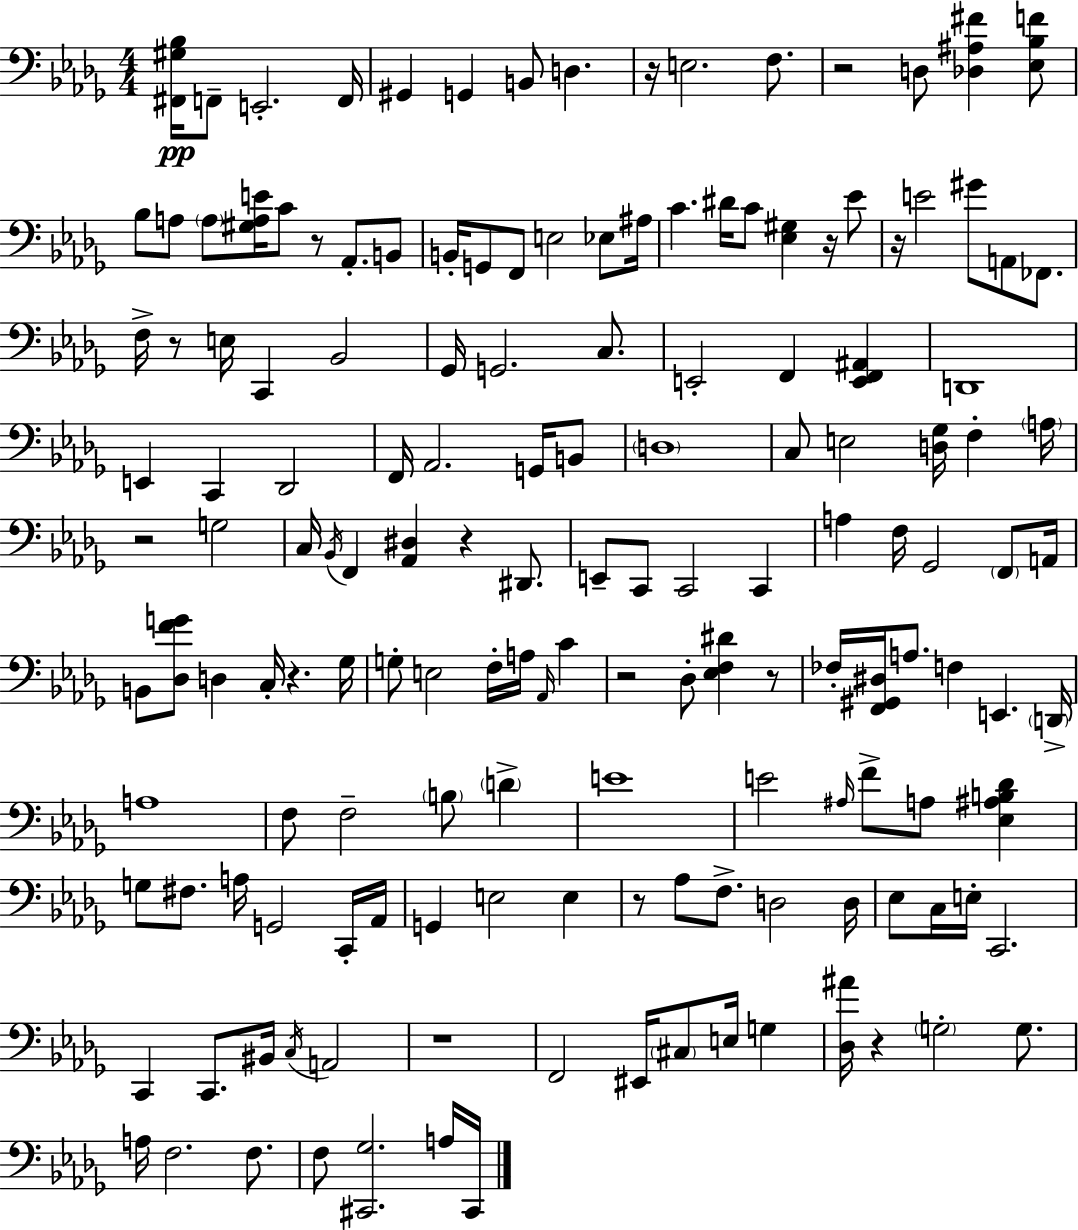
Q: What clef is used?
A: bass